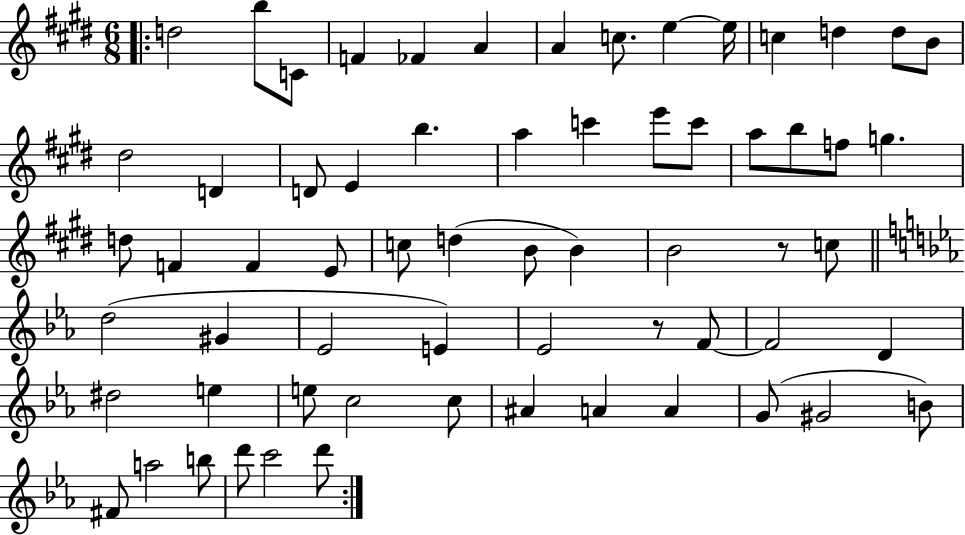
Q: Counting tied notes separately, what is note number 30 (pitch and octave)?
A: F4